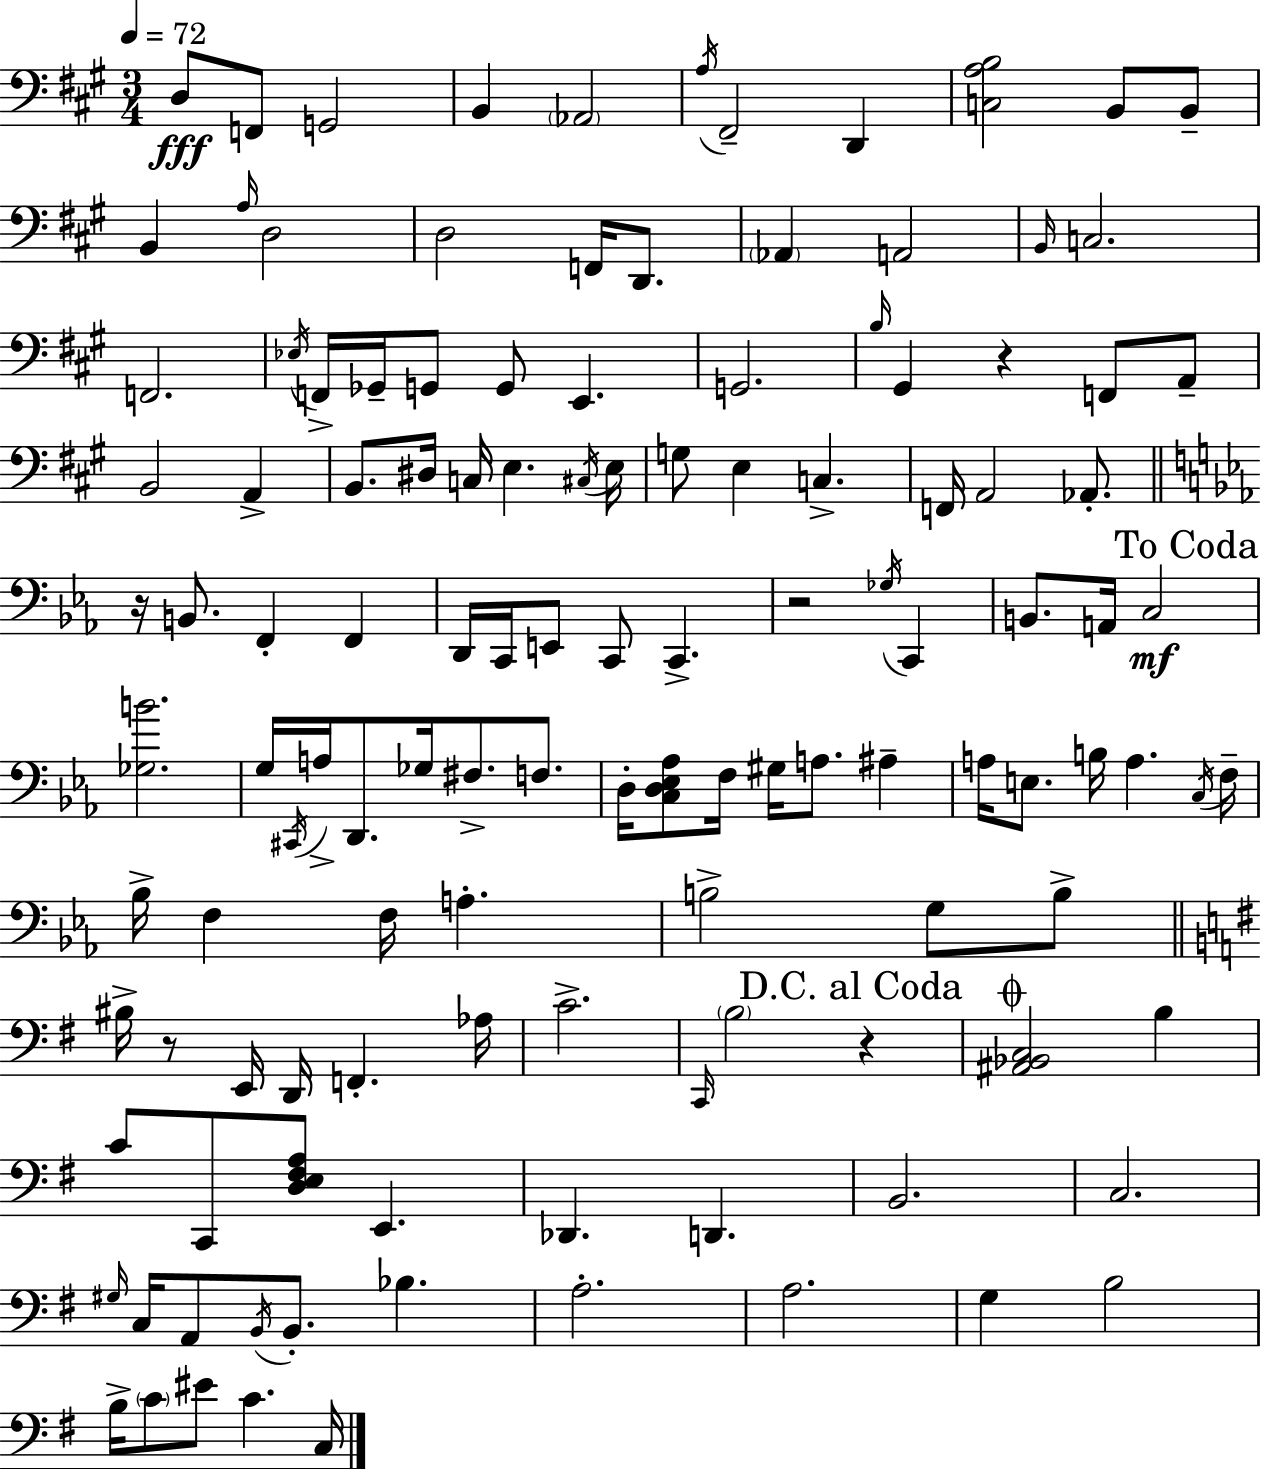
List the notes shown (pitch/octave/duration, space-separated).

D3/e F2/e G2/h B2/q Ab2/h {A3/s} F#2/h D2/q [C3,A3,B3]/h B2/e B2/e B2/q {A3/s} D3/h D3/h F2/s D2/e. Ab2/q A2/h {B2/s} C3/h. F2/h. {Eb3/s} F2/s Gb2/s G2/e G2/e E2/q. G2/h. {B3/s} G#2/q R/q F2/e A2/e B2/h A2/q B2/e. D#3/s C3/s E3/q. {C#3/s} E3/s G3/e E3/q C3/q. F2/s A2/h Ab2/e. R/s B2/e. F2/q F2/q D2/s C2/s E2/e C2/e C2/q. R/h {Gb3/s} C2/q B2/e. A2/s C3/h [Gb3,B4]/h. G3/s {C#2/s} A3/s D2/e. Gb3/s F#3/e. F3/e. D3/s [C3,D3,Eb3,Ab3]/e F3/s G#3/s A3/e. A#3/q A3/s E3/e. B3/s A3/q. {C3/s} F3/s Bb3/s F3/q F3/s A3/q. B3/h G3/e B3/e B#3/s R/e E2/s D2/s F2/q. Ab3/s C4/h. {C2/s} B3/h R/q [A#2,Bb2,C3]/h B3/q C4/e C2/e [D3,E3,F#3,A3]/e E2/q. Db2/q. D2/q. B2/h. C3/h. {G#3/s} C3/s A2/e {B2/s} B2/e. Bb3/q. A3/h. A3/h. G3/q B3/h B3/s C4/e E#4/e C4/q. C3/s